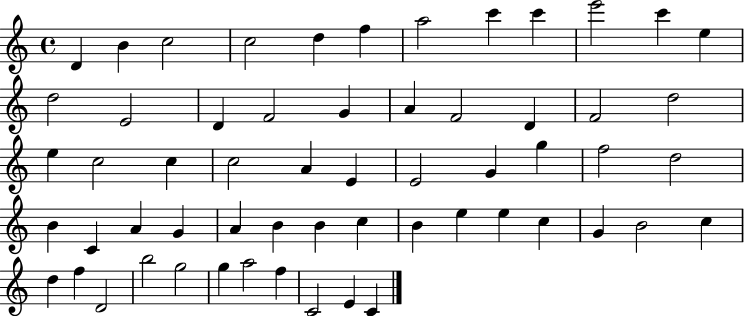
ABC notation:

X:1
T:
M:C
L:1/8
K:C
D2 B2 c4 | c4 d2 f2 | a4 c'2 c'2 | e'4 c'2 e2 |
d4 E4 | D2 F4 G2 | A2 F4 D2 | F4 d4 |
e2 c4 c2 | c4 A2 E2 | E4 G2 g2 | f4 d4 |
B2 C2 A2 G2 | A2 B2 B2 c2 | B2 e2 e2 c2 | G2 B4 c2 |
d2 f2 D4 | b4 g4 | g2 a4 f2 | C4 E2 C2 |]